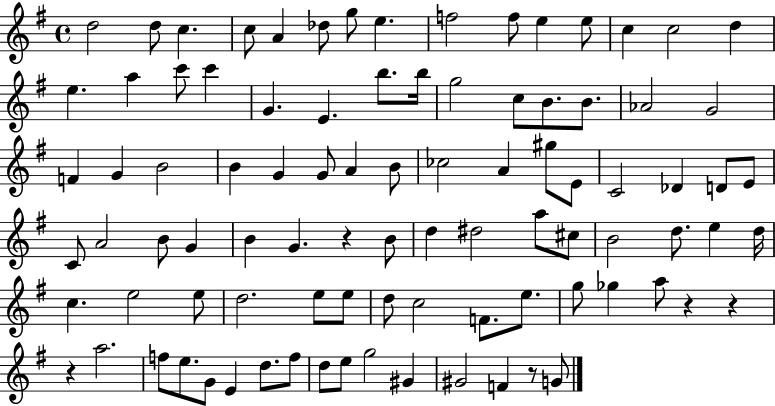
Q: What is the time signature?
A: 4/4